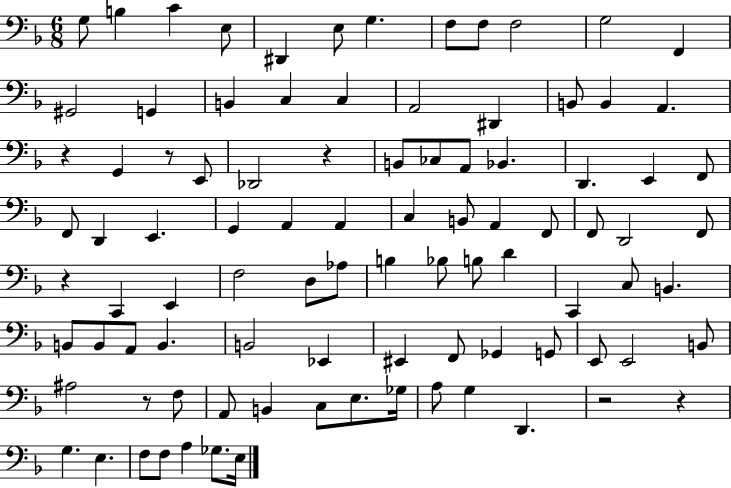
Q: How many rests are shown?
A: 7